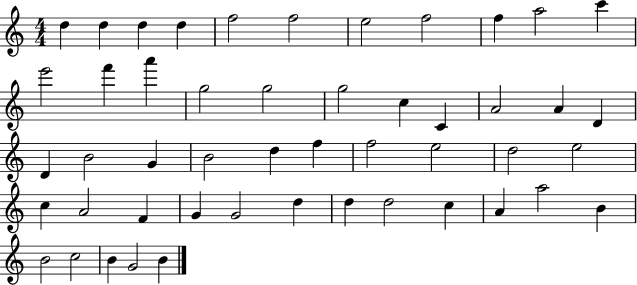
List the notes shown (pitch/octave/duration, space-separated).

D5/q D5/q D5/q D5/q F5/h F5/h E5/h F5/h F5/q A5/h C6/q E6/h F6/q A6/q G5/h G5/h G5/h C5/q C4/q A4/h A4/q D4/q D4/q B4/h G4/q B4/h D5/q F5/q F5/h E5/h D5/h E5/h C5/q A4/h F4/q G4/q G4/h D5/q D5/q D5/h C5/q A4/q A5/h B4/q B4/h C5/h B4/q G4/h B4/q